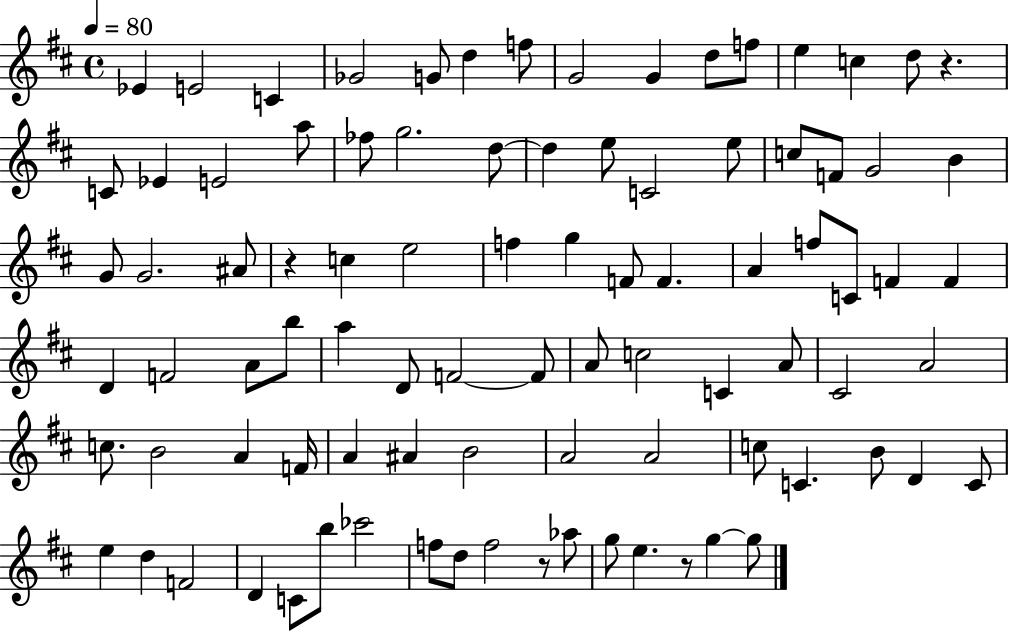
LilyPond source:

{
  \clef treble
  \time 4/4
  \defaultTimeSignature
  \key d \major
  \tempo 4 = 80
  ees'4 e'2 c'4 | ges'2 g'8 d''4 f''8 | g'2 g'4 d''8 f''8 | e''4 c''4 d''8 r4. | \break c'8 ees'4 e'2 a''8 | fes''8 g''2. d''8~ | d''4 e''8 c'2 e''8 | c''8 f'8 g'2 b'4 | \break g'8 g'2. ais'8 | r4 c''4 e''2 | f''4 g''4 f'8 f'4. | a'4 f''8 c'8 f'4 f'4 | \break d'4 f'2 a'8 b''8 | a''4 d'8 f'2~ f'8 | a'8 c''2 c'4 a'8 | cis'2 a'2 | \break c''8. b'2 a'4 f'16 | a'4 ais'4 b'2 | a'2 a'2 | c''8 c'4. b'8 d'4 c'8 | \break e''4 d''4 f'2 | d'4 c'8 b''8 ces'''2 | f''8 d''8 f''2 r8 aes''8 | g''8 e''4. r8 g''4~ g''8 | \break \bar "|."
}